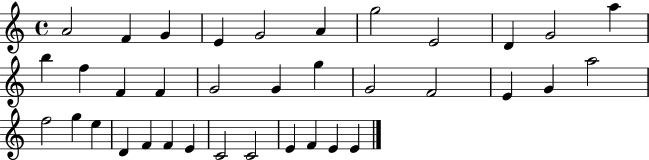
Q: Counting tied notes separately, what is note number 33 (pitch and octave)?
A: E4